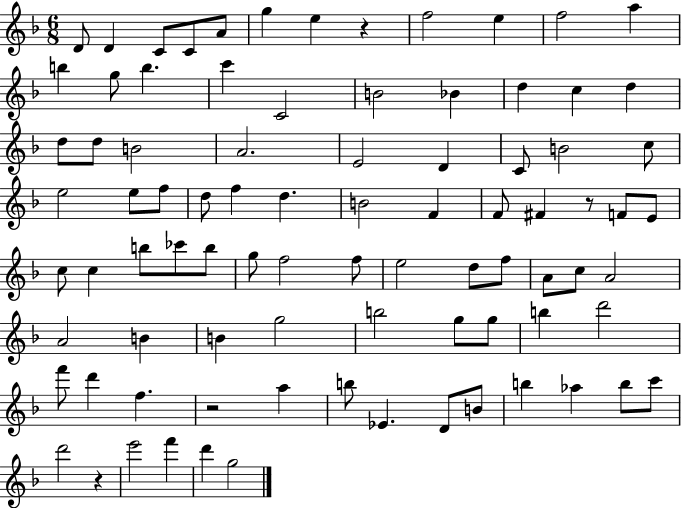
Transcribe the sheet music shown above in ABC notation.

X:1
T:
M:6/8
L:1/8
K:F
D D2 C C A | g2 e2 z2 | f4 e2 | f4 a2 |
=b2 g =b3 | c'2 C4 | =B4 _B2 | d2 c2 d2 |
d d =B4 | A6 | E4 D2 | C =B4 c |
e4 e f | d f2 d3 | =B4 F2 | F ^F2 z =F E |
c c2 =b _c' =b | g f4 f | e4 d f | A c A4 |
A4 =B2 | =B2 g4 | =b4 g g | =b2 d'4 |
f' d'2 f3 | z4 a2 | =b _E3 D =B | =b2 _a2 =b c' |
d'4 z2 | e'4 f'2 | d'2 g4 |]